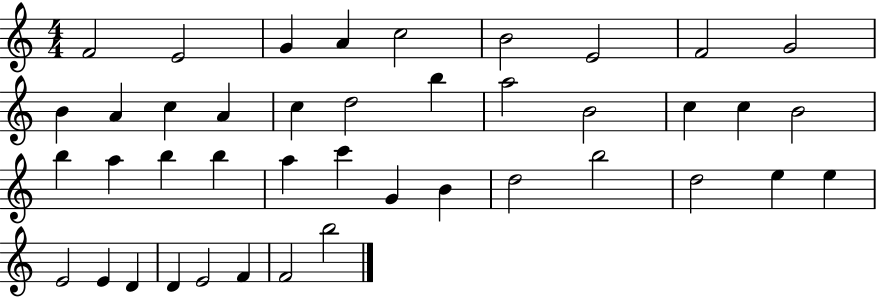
F4/h E4/h G4/q A4/q C5/h B4/h E4/h F4/h G4/h B4/q A4/q C5/q A4/q C5/q D5/h B5/q A5/h B4/h C5/q C5/q B4/h B5/q A5/q B5/q B5/q A5/q C6/q G4/q B4/q D5/h B5/h D5/h E5/q E5/q E4/h E4/q D4/q D4/q E4/h F4/q F4/h B5/h